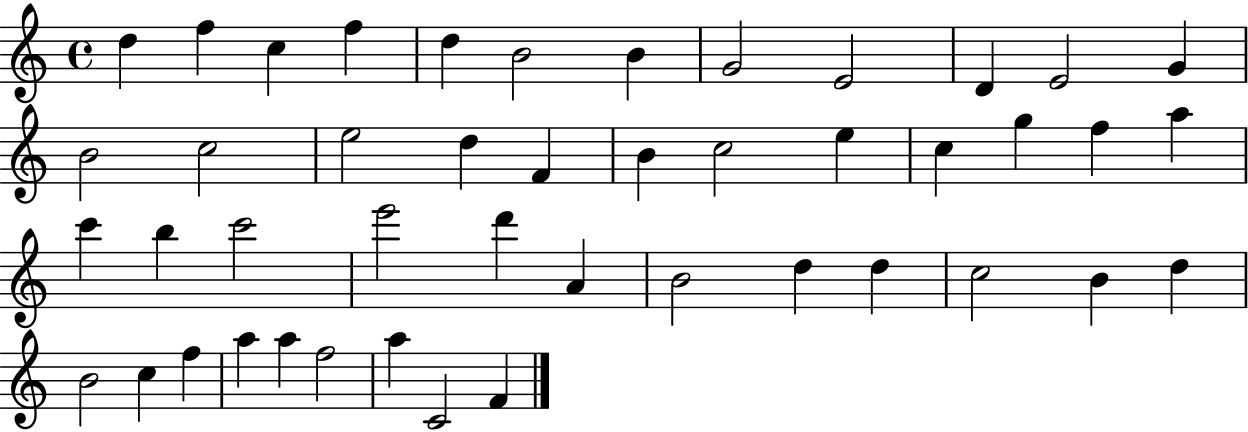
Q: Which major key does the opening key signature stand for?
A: C major